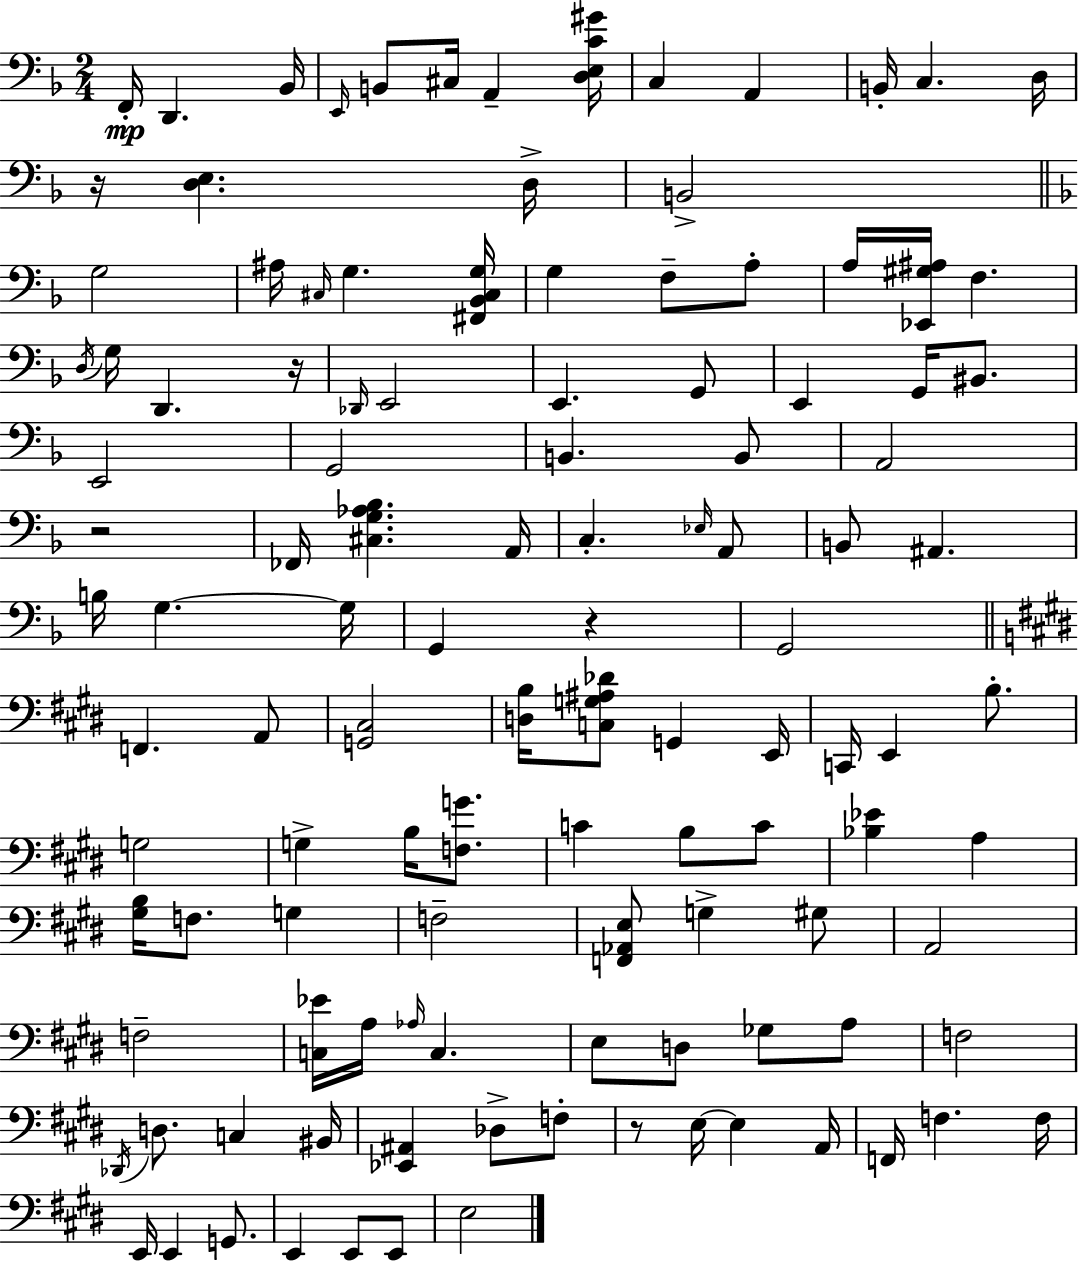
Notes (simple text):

F2/s D2/q. Bb2/s {E2/s} B2/e C#3/s A2/q [D3,E3,C4,G#4]/s C3/q A2/q B2/s C3/q. D3/s R/s [D3,E3]/q. D3/s B2/h G3/h A#3/s {C#3/s} G3/q. [F#2,Bb2,C#3,G3]/s G3/q F3/e A3/e A3/s [Eb2,G#3,A#3]/s F3/q. {D3/s} G3/s D2/q. R/s {Db2/s} E2/h E2/q. G2/e E2/q G2/s B#2/e. E2/h G2/h B2/q. B2/e A2/h R/h Fb2/s [C#3,G3,Ab3,Bb3]/q. A2/s C3/q. {Eb3/s} A2/e B2/e A#2/q. B3/s G3/q. G3/s G2/q R/q G2/h F2/q. A2/e [G2,C#3]/h [D3,B3]/s [C3,G3,A#3,Db4]/e G2/q E2/s C2/s E2/q B3/e. G3/h G3/q B3/s [F3,G4]/e. C4/q B3/e C4/e [Bb3,Eb4]/q A3/q [G#3,B3]/s F3/e. G3/q F3/h [F2,Ab2,E3]/e G3/q G#3/e A2/h F3/h [C3,Eb4]/s A3/s {Ab3/s} C3/q. E3/e D3/e Gb3/e A3/e F3/h {Db2/s} D3/e. C3/q B#2/s [Eb2,A#2]/q Db3/e F3/e R/e E3/s E3/q A2/s F2/s F3/q. F3/s E2/s E2/q G2/e. E2/q E2/e E2/e E3/h